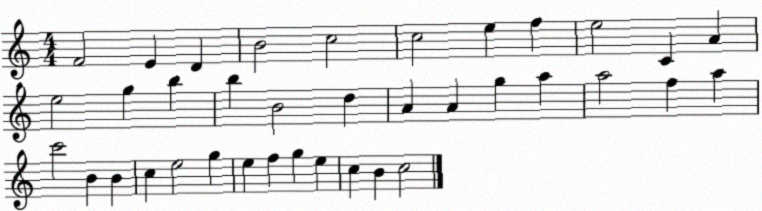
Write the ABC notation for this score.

X:1
T:
M:4/4
L:1/8
K:C
F4 E2 D2 | B4 c4 | c4 e2 f2 | e4 C2 A2 |
e4 g2 b2 | b2 B4 d2 | A2 A2 g2 a2 | a4 f2 a2 |
c'4 B2 B2 | c2 e4 g2 | e2 f2 g2 e2 | c2 B2 c4 |]